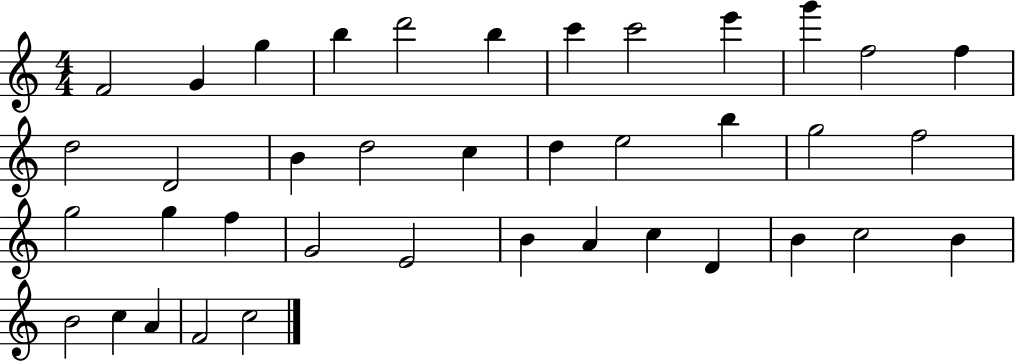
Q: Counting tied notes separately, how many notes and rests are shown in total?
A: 39